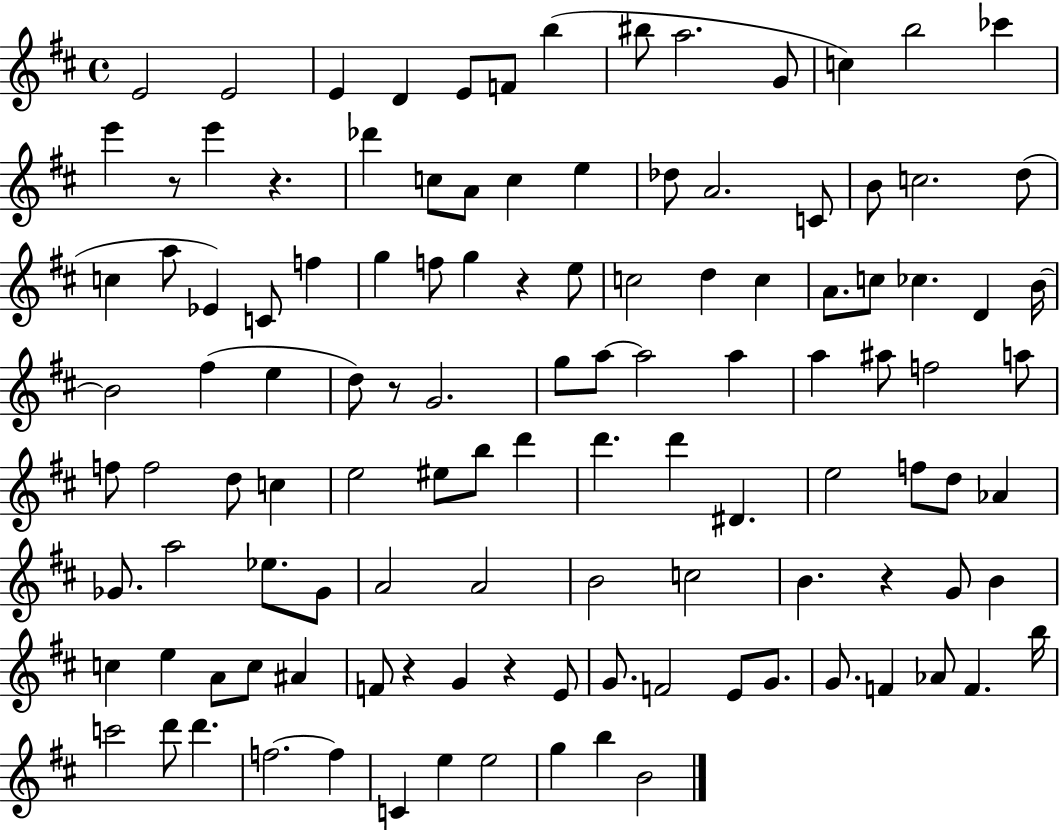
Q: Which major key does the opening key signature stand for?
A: D major